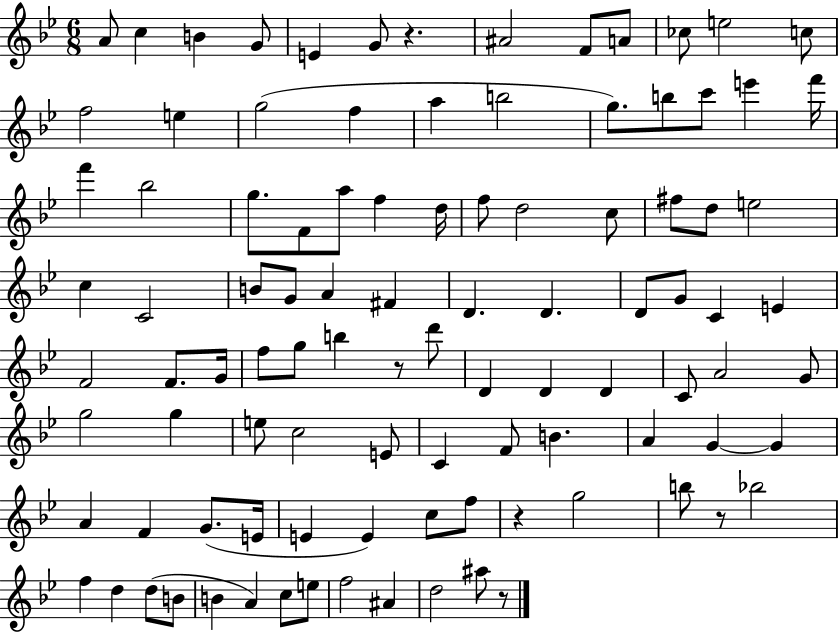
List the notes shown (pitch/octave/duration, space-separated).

A4/e C5/q B4/q G4/e E4/q G4/e R/q. A#4/h F4/e A4/e Cb5/e E5/h C5/e F5/h E5/q G5/h F5/q A5/q B5/h G5/e. B5/e C6/e E6/q F6/s F6/q Bb5/h G5/e. F4/e A5/e F5/q D5/s F5/e D5/h C5/e F#5/e D5/e E5/h C5/q C4/h B4/e G4/e A4/q F#4/q D4/q. D4/q. D4/e G4/e C4/q E4/q F4/h F4/e. G4/s F5/e G5/e B5/q R/e D6/e D4/q D4/q D4/q C4/e A4/h G4/e G5/h G5/q E5/e C5/h E4/e C4/q F4/e B4/q. A4/q G4/q G4/q A4/q F4/q G4/e. E4/s E4/q E4/q C5/e F5/e R/q G5/h B5/e R/e Bb5/h F5/q D5/q D5/e B4/e B4/q A4/q C5/e E5/e F5/h A#4/q D5/h A#5/e R/e